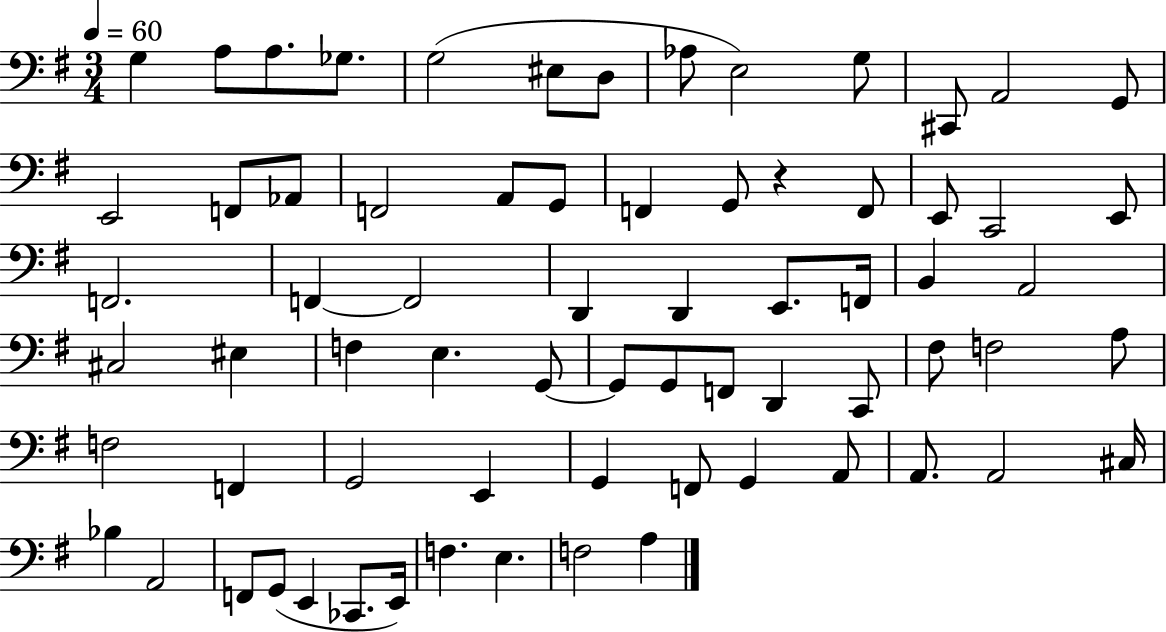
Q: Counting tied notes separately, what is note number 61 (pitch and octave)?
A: F2